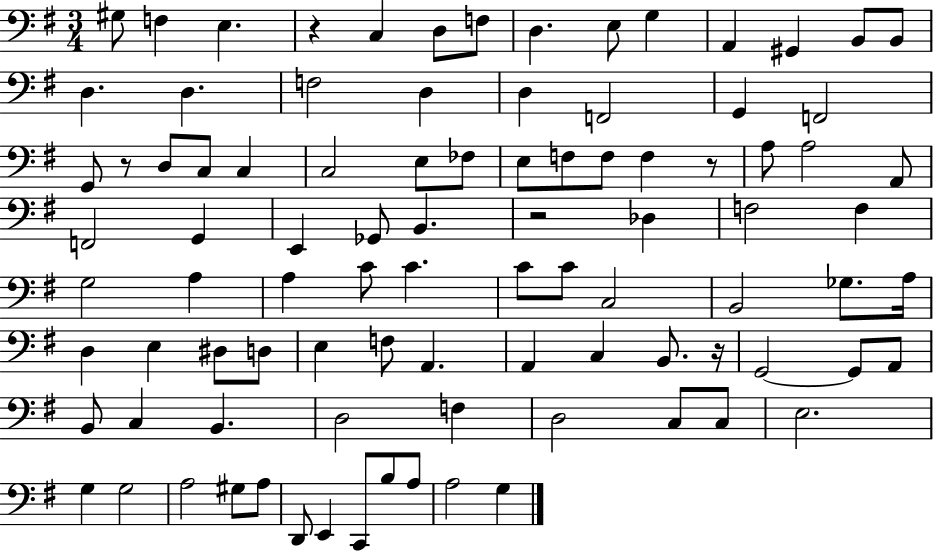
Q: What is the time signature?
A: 3/4